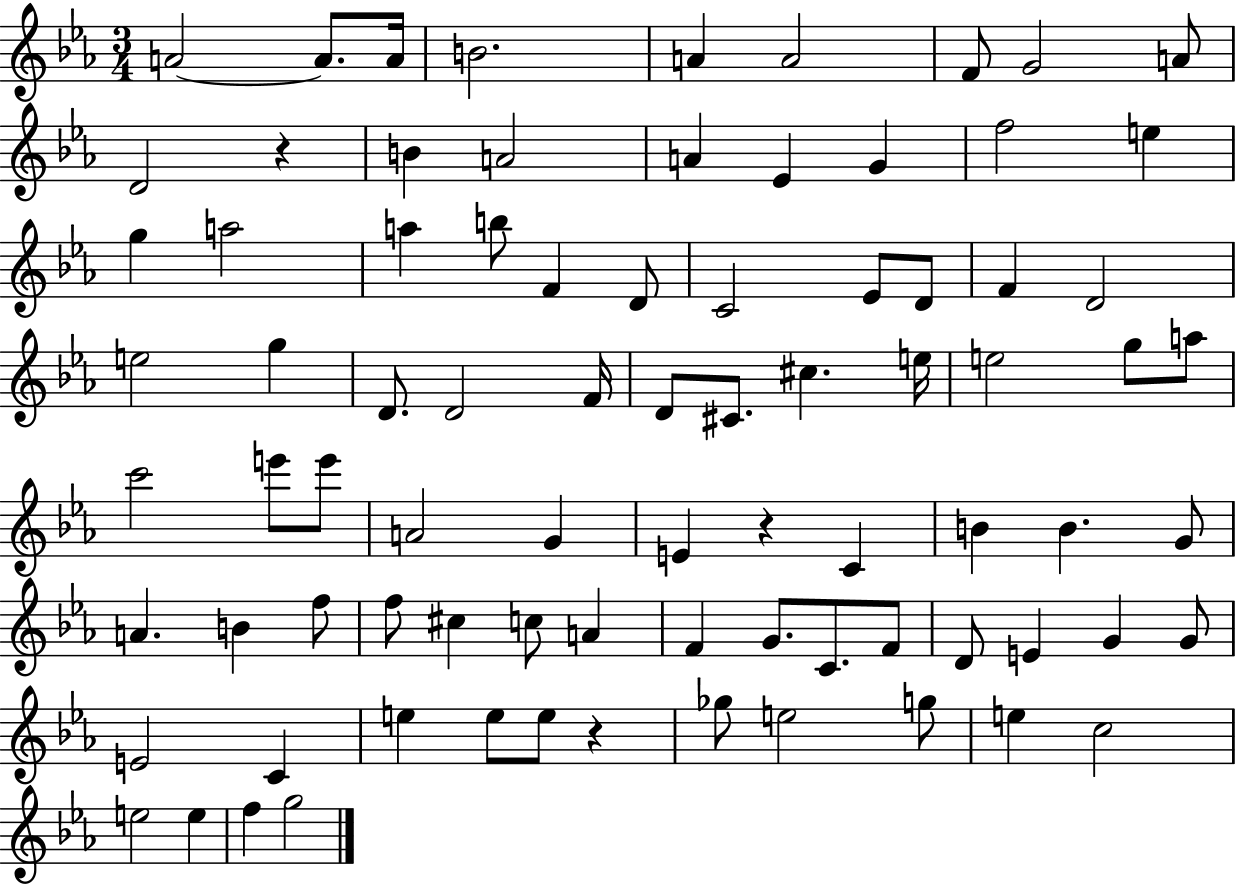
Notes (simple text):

A4/h A4/e. A4/s B4/h. A4/q A4/h F4/e G4/h A4/e D4/h R/q B4/q A4/h A4/q Eb4/q G4/q F5/h E5/q G5/q A5/h A5/q B5/e F4/q D4/e C4/h Eb4/e D4/e F4/q D4/h E5/h G5/q D4/e. D4/h F4/s D4/e C#4/e. C#5/q. E5/s E5/h G5/e A5/e C6/h E6/e E6/e A4/h G4/q E4/q R/q C4/q B4/q B4/q. G4/e A4/q. B4/q F5/e F5/e C#5/q C5/e A4/q F4/q G4/e. C4/e. F4/e D4/e E4/q G4/q G4/e E4/h C4/q E5/q E5/e E5/e R/q Gb5/e E5/h G5/e E5/q C5/h E5/h E5/q F5/q G5/h